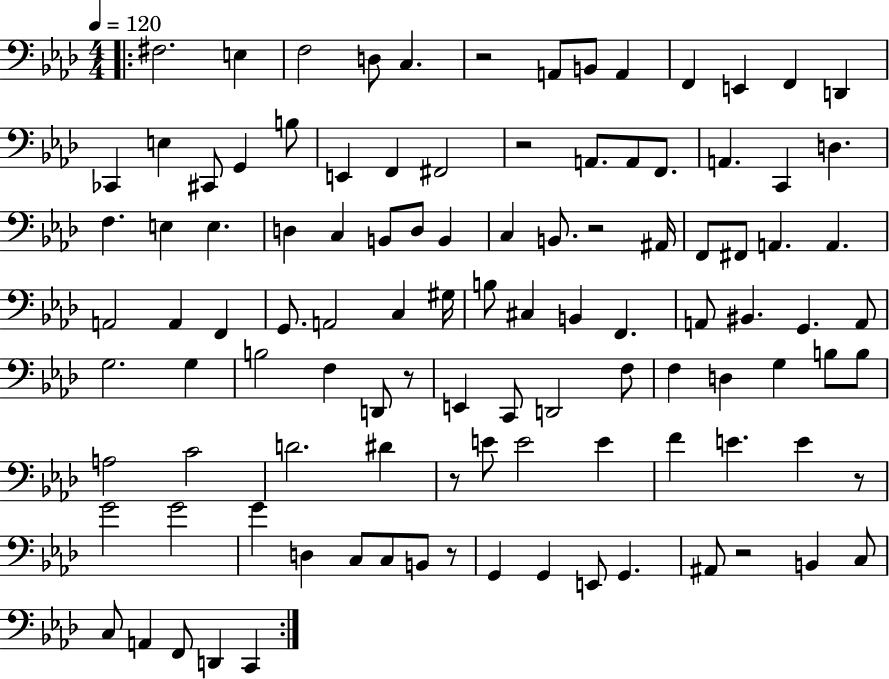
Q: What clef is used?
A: bass